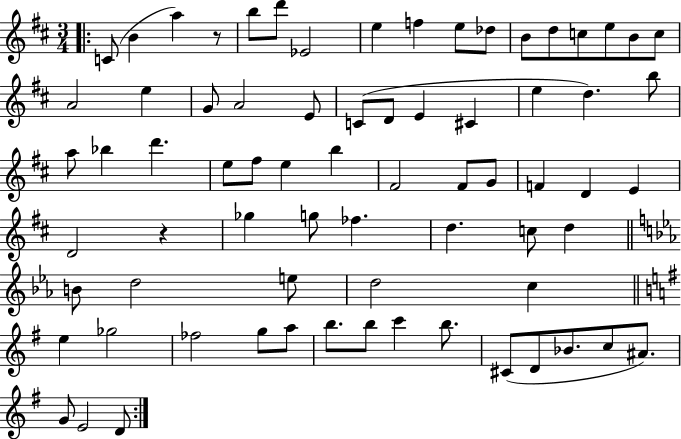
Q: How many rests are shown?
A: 2